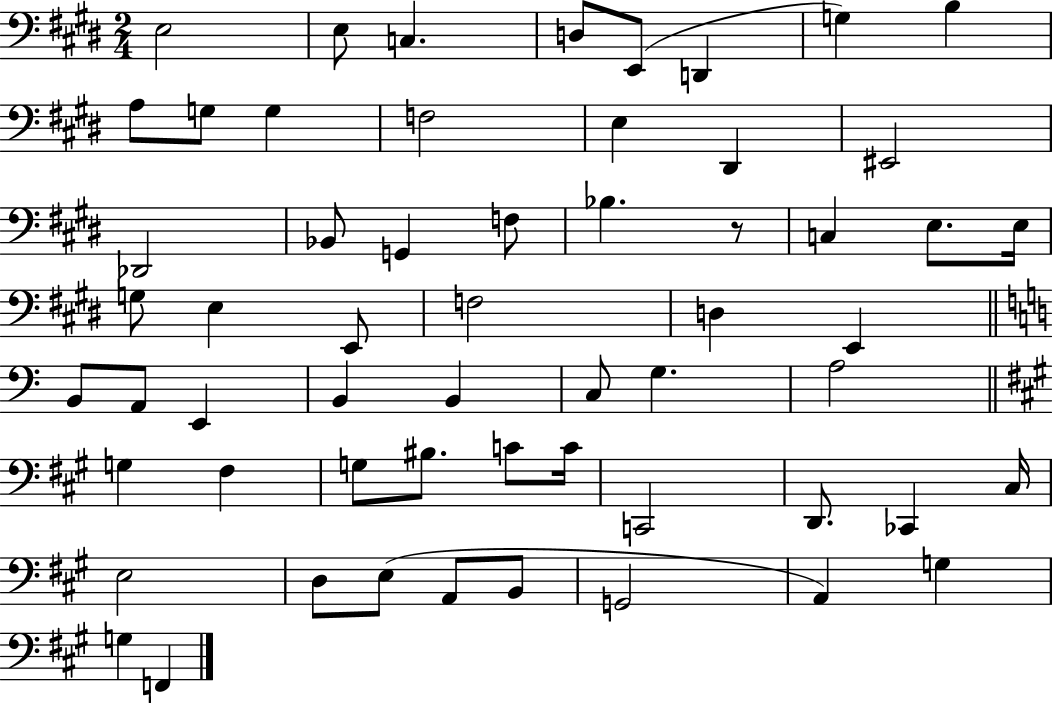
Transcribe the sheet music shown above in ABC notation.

X:1
T:
M:2/4
L:1/8
K:E clef=bass
E,4 | E, =C,3 | =D, (E,, =D,,2 | =G,2) B,2 |
A, =G, =G,2 | =F,4 | E,2 D,,2 | ^E,,4 |
_D,,4 | _B,, =G,,2 =F, | _B,3 z | =C,2 E,3/2 E,/2 |
=G, E,2 E,, | =F,4 | =D,2 E,,2 ||
K:Am clef=bass
B,, A,, E,,2 | B,,2 B,,2 | C, G,3 | A,4 ||
K:A clef=bass
=G,2 F,2 | =G, ^B,3/2 =C =C/2 | =C,,4 | D,,3/2 _C,,2 ^C,/2 |
E,4 | D, (E, A,, B,, | =G,,4 | A,,2) =G,2 |
=G,2 =F,,2 |]